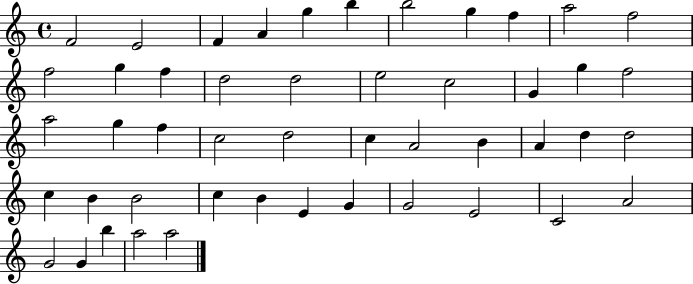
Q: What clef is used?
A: treble